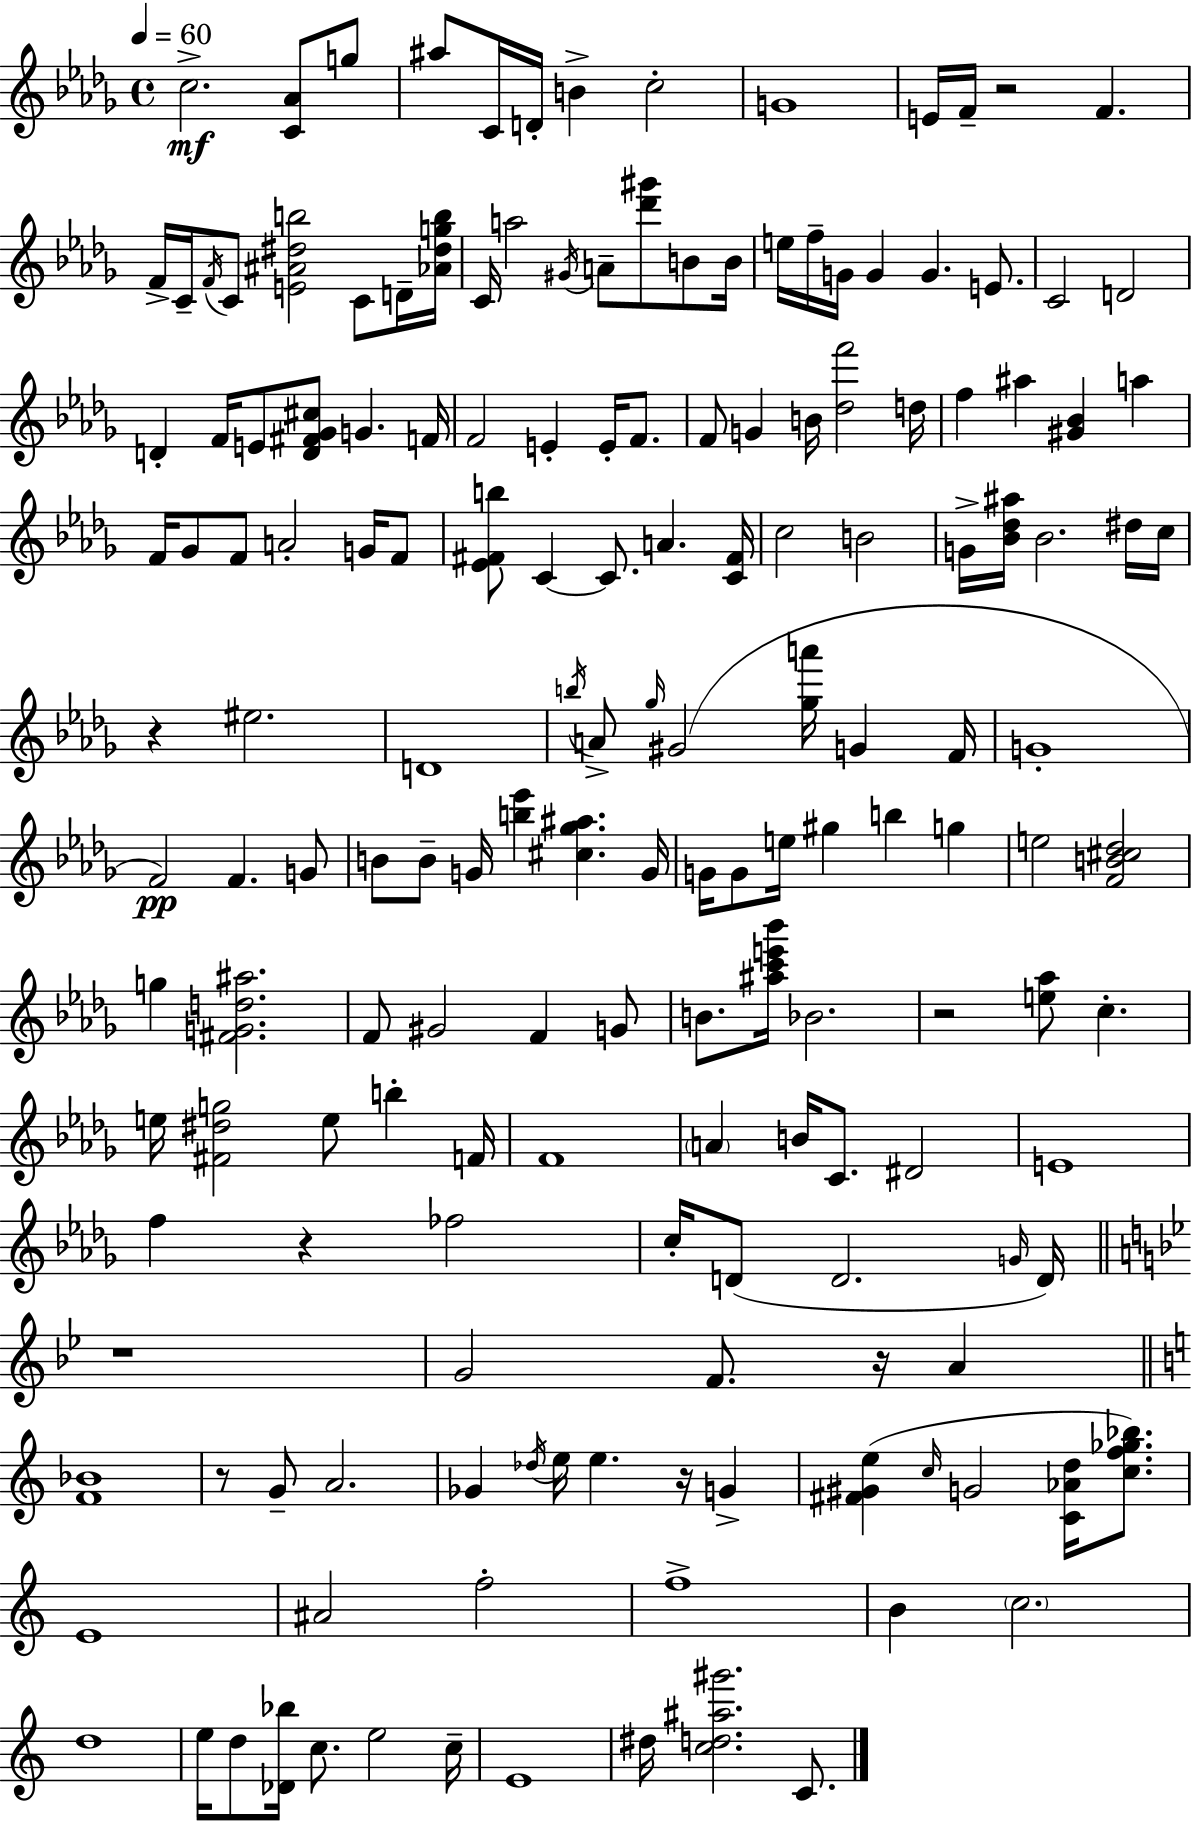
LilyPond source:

{
  \clef treble
  \time 4/4
  \defaultTimeSignature
  \key bes \minor
  \tempo 4 = 60
  c''2.->\mf <c' aes'>8 g''8 | ais''8 c'16 d'16-. b'4-> c''2-. | g'1 | e'16 f'16-- r2 f'4. | \break f'16-> c'16-- \acciaccatura { f'16 } c'8 <e' ais' dis'' b''>2 c'8 d'16-- <aes' dis'' g'' b''>16 | c'16 a''2 \acciaccatura { gis'16 } a'8-- <des''' gis'''>8 b'8 b'16 | e''16 f''16-- g'16 g'4 g'4. e'8. | c'2 d'2 | \break d'4-. f'16 e'8 <d' fis' ges' cis''>8 g'4. f'16 | f'2 e'4-. e'16-. f'8. | f'8 g'4 b'16 <des'' f'''>2 d''16 | f''4 ais''4 <gis' bes'>4 a''4 | \break f'16 ges'8 f'8 a'2-. g'16 f'8 | <ees' fis' b''>8 c'4~ c'8. a'4. <c' fis'>16 | c''2 b'2 | g'16-> <bes' des'' ais''>16 bes'2. dis''16 c''16 | \break r4 eis''2. | d'1 | \acciaccatura { b''16 } a'8-> \grace { ges''16 } gis'2( <ges'' a'''>16 g'4 f'16 | g'1-. | \break f'2\pp) f'4. g'8 | b'8 b'8-- g'16 <b'' ees'''>4 <cis'' ges'' ais''>4. g'16 | g'16 g'8 e''16 gis''4 b''4 g''4 | e''2 <f' b' cis'' des''>2 | \break g''4 <fis' g' d'' ais''>2. | f'8 gis'2 f'4 g'8 | b'8. <ais'' c''' e''' bes'''>16 bes'2. | r2 <e'' aes''>8 c''4.-. | \break e''16 <fis' dis'' g''>2 e''8 b''4-. f'16 | f'1 | \parenthesize a'4 b'16 c'8. dis'2 | e'1 | \break f''4 r4 fes''2 | c''16-. d'8( d'2. \grace { g'16 } d'16) | \bar "||" \break \key bes \major r1 | g'2 f'8. r16 a'4 | \bar "||" \break \key c \major <f' bes'>1 | r8 g'8-- a'2. | ges'4 \acciaccatura { des''16 } e''16 e''4. r16 g'4-> | <fis' gis' e''>4( \grace { c''16 } g'2 <c' aes' d''>16 <c'' f'' ges'' bes''>8.) | \break e'1 | ais'2 f''2-. | f''1-> | b'4 \parenthesize c''2. | \break d''1 | e''16 d''8 <des' bes''>16 c''8. e''2 c''16-- | e'1 | dis''16 <c'' d'' ais'' gis'''>2. c'8. | \break \bar "|."
}